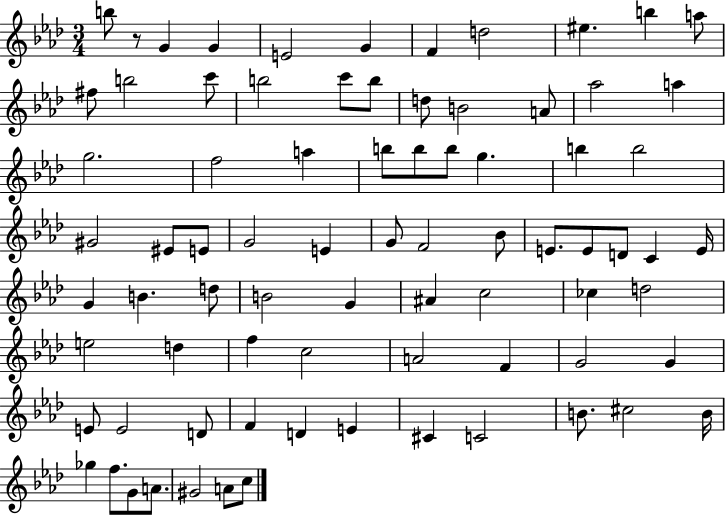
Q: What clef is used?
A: treble